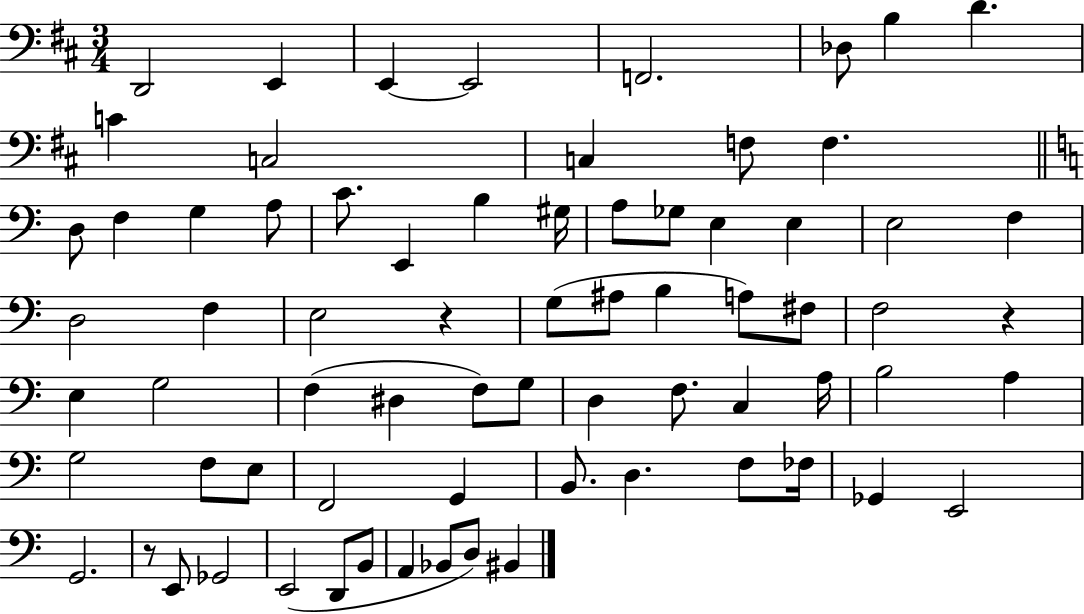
D2/h E2/q E2/q E2/h F2/h. Db3/e B3/q D4/q. C4/q C3/h C3/q F3/e F3/q. D3/e F3/q G3/q A3/e C4/e. E2/q B3/q G#3/s A3/e Gb3/e E3/q E3/q E3/h F3/q D3/h F3/q E3/h R/q G3/e A#3/e B3/q A3/e F#3/e F3/h R/q E3/q G3/h F3/q D#3/q F3/e G3/e D3/q F3/e. C3/q A3/s B3/h A3/q G3/h F3/e E3/e F2/h G2/q B2/e. D3/q. F3/e Fb3/s Gb2/q E2/h G2/h. R/e E2/e Gb2/h E2/h D2/e B2/e A2/q Bb2/e D3/e B#2/q